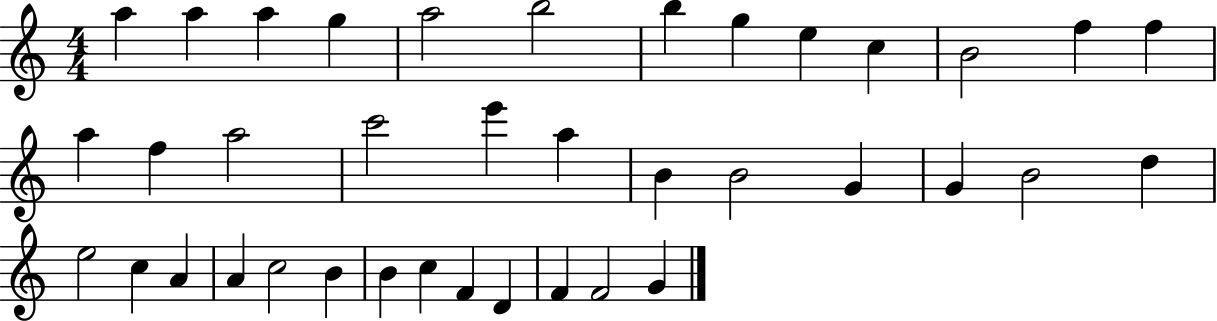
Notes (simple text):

A5/q A5/q A5/q G5/q A5/h B5/h B5/q G5/q E5/q C5/q B4/h F5/q F5/q A5/q F5/q A5/h C6/h E6/q A5/q B4/q B4/h G4/q G4/q B4/h D5/q E5/h C5/q A4/q A4/q C5/h B4/q B4/q C5/q F4/q D4/q F4/q F4/h G4/q